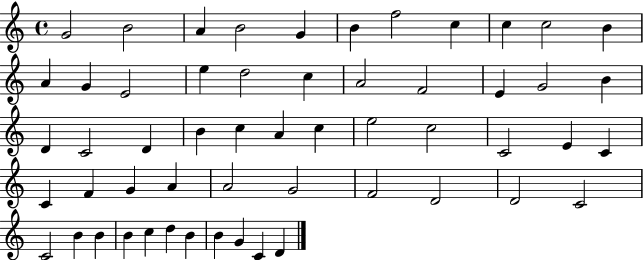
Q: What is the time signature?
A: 4/4